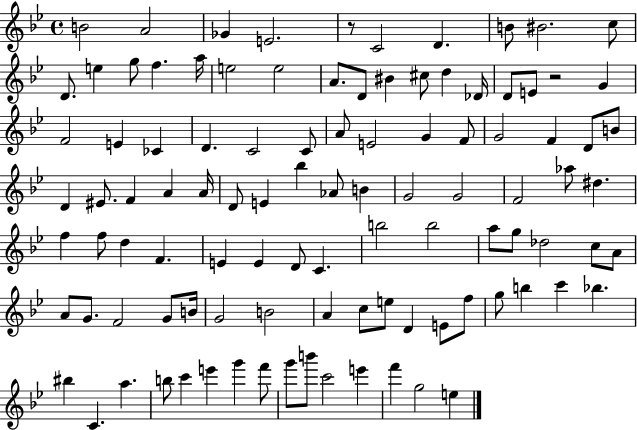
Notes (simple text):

B4/h A4/h Gb4/q E4/h. R/e C4/h D4/q. B4/e B#4/h. C5/e D4/e. E5/q G5/e F5/q. A5/s E5/h E5/h A4/e. D4/e B#4/q C#5/e D5/q Db4/s D4/e E4/e R/h G4/q F4/h E4/q Cb4/q D4/q. C4/h C4/e A4/e E4/h G4/q F4/e G4/h F4/q D4/e B4/e D4/q E#4/e. F4/q A4/q A4/s D4/e E4/q Bb5/q Ab4/e B4/q G4/h G4/h F4/h Ab5/e D#5/q. F5/q F5/e D5/q F4/q. E4/q E4/q D4/e C4/q. B5/h B5/h A5/e G5/e Db5/h C5/e A4/e A4/e G4/e. F4/h G4/e B4/s G4/h B4/h A4/q C5/e E5/e D4/q E4/e F5/e G5/e B5/q C6/q Bb5/q. B#5/q C4/q. A5/q. B5/e C6/q E6/q G6/q F6/e G6/e B6/e C6/h E6/q F6/q G5/h E5/q